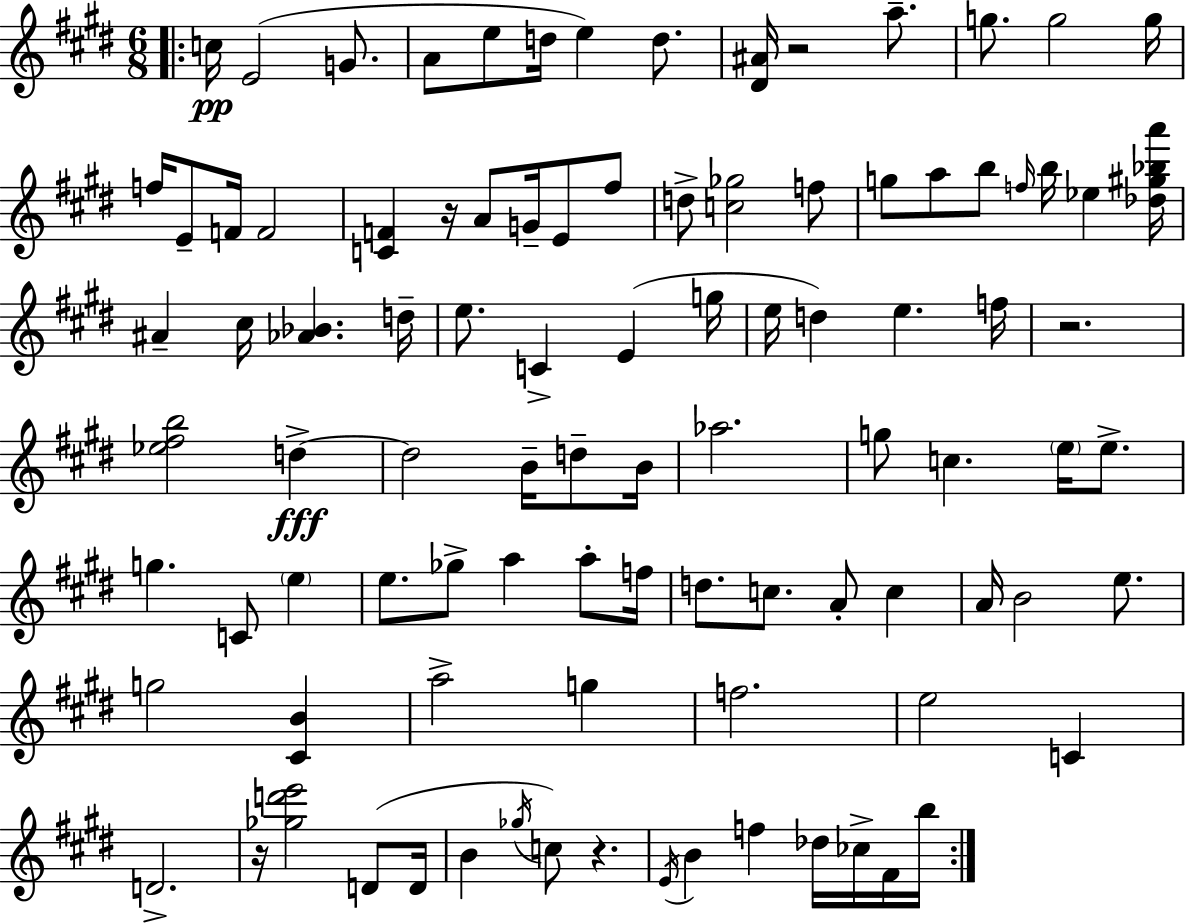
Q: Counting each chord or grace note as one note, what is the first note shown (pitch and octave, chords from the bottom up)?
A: C5